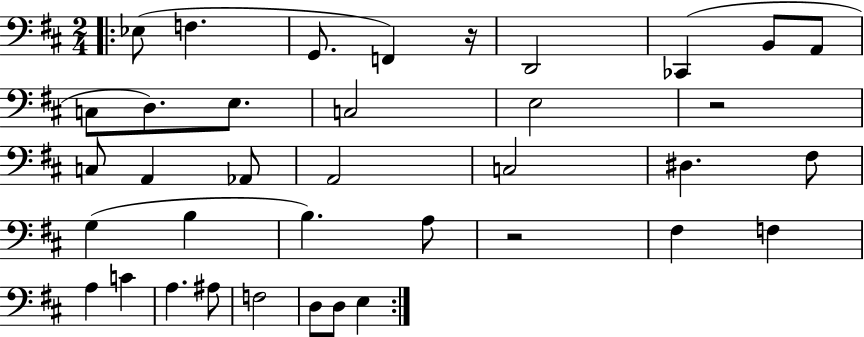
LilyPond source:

{
  \clef bass
  \numericTimeSignature
  \time 2/4
  \key d \major
  \repeat volta 2 { \bar ".|:" ees8( f4. | g,8. f,4) r16 | d,2 | ces,4( b,8 a,8 | \break c8 d8.) e8. | c2 | e2 | r2 | \break c8 a,4 aes,8 | a,2 | c2 | dis4. fis8 | \break g4( b4 | b4.) a8 | r2 | fis4 f4 | \break a4 c'4 | a4. ais8 | f2 | d8 d8 e4 | \break }
}